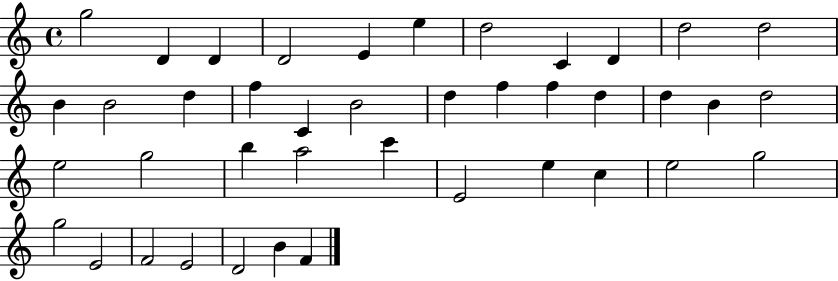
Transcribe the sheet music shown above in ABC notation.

X:1
T:
M:C
L:1/8
K:C
g4 D2 D2 | D4 E2 e2 | d4 C2 D2 | d4 d4 |
B2 B4 d2 | f2 C2 B4 | d2 f2 f2 d2 | d2 B2 d4 |
e4 g4 | b2 a4 c'2 | E4 e2 c2 | e4 g4 |
g4 E4 | F4 E4 | D4 B2 F2 |]